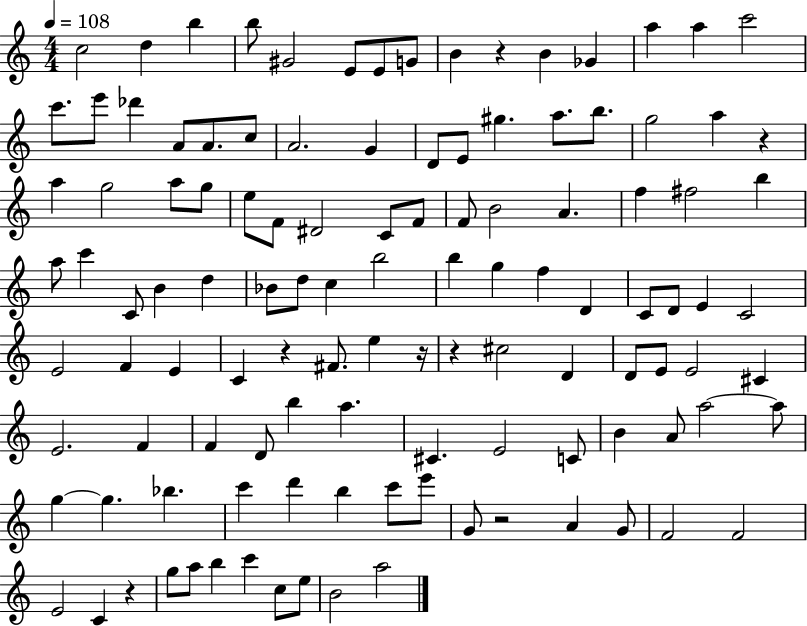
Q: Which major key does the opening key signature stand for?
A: C major